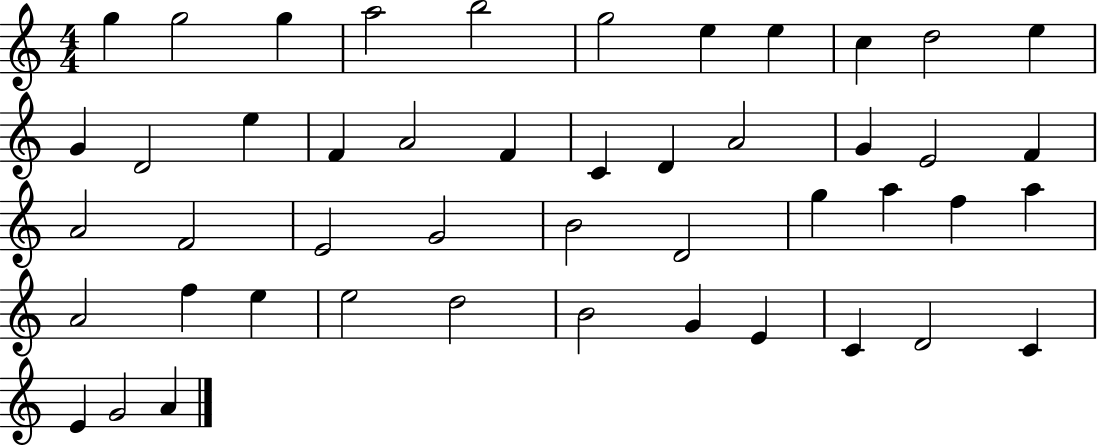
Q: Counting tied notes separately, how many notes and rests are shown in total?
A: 47